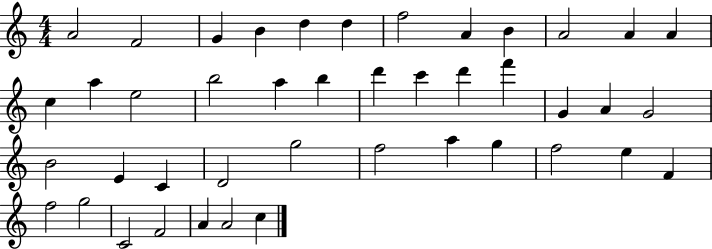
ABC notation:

X:1
T:
M:4/4
L:1/8
K:C
A4 F4 | G2 B2 d2 d2 | f4 A2 B2 | A4 A2 A2 |
c2 a2 e4 | b4 a2 b2 | d'2 c'2 d'2 f'2 | G2 A2 G4 |
B4 E2 C2 | D4 g4 | f4 a2 g2 | f4 e2 F2 |
f4 g4 | C4 F4 | A2 A4 c2 |]